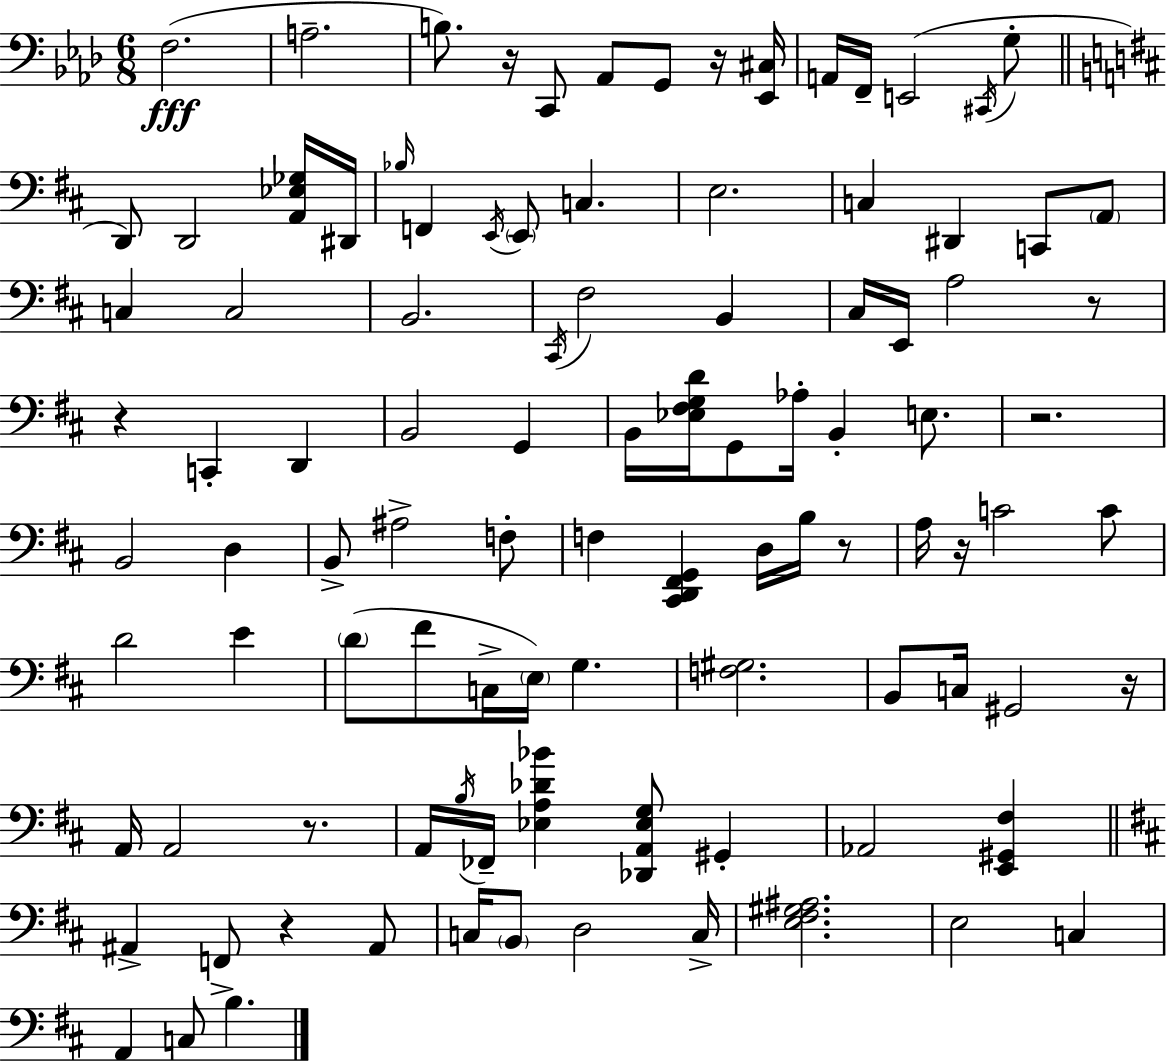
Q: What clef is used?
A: bass